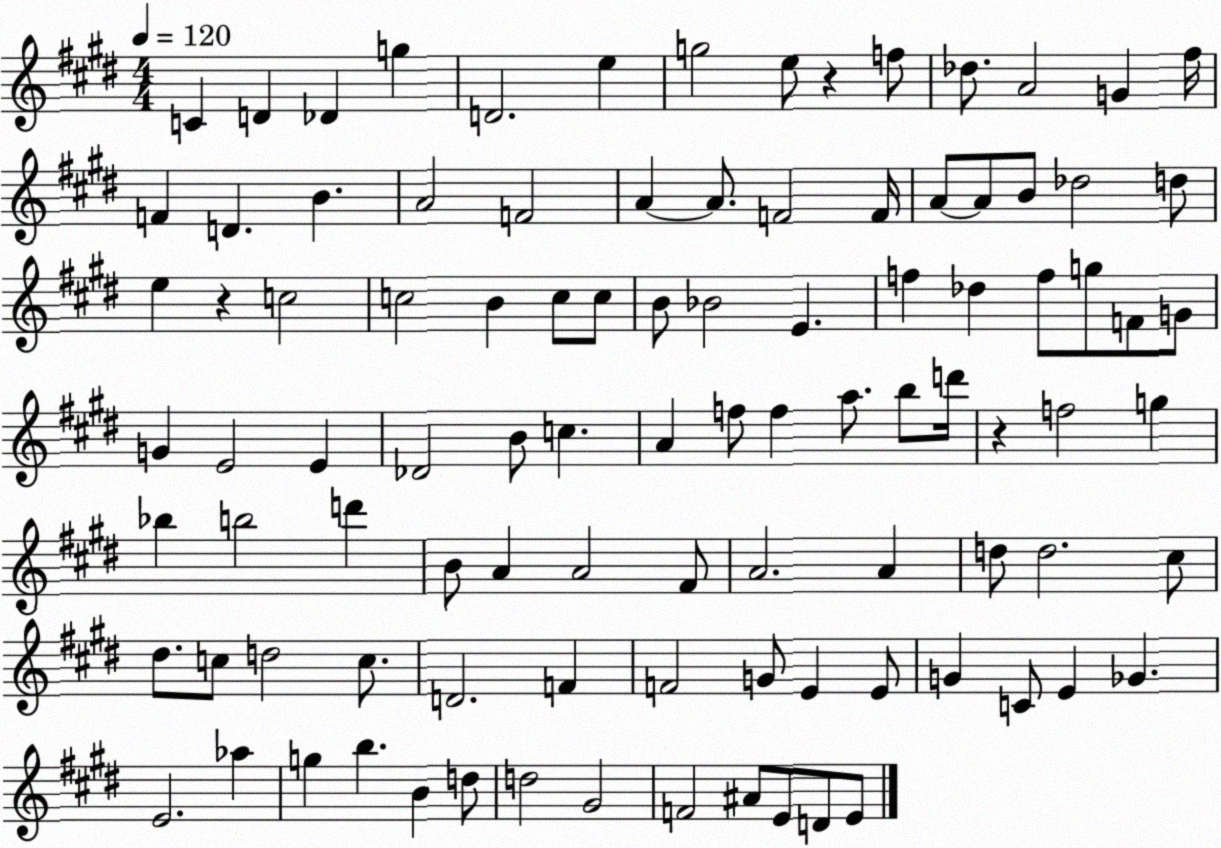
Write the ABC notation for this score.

X:1
T:
M:4/4
L:1/8
Q:1/4=120
K:E
=C2 =D2 _D2 =g2 | =D6 e2 | =g4 e z2 =f | _d3/2 A4 =G2 f/2 |
=F2 =D3 B3 | A4 =F4 | A2- A3/2 =F4 =F/2 | A- A B _d4 =d |
e2 z2 =c4 | =c4 B2 =c =c | B _B4 E3 | =f2 _d2 =f =g =F =G |
=G2 E4 E2 | _D4 B =c3 | A2 =f =f2 a3/2 b =d'/2 | z2 =f4 =g2 |
_b2 =b4 =d'2 | B A2 A4 F | A6 A2 | =d =d6 c |
d3/2 =c =d4 =c3/2 | =D6 =F2 | =F4 =G E2 E | =G2 =C E2 _G3 |
E6 _a2 | =g2 b3 B2 =d | =d4 G4 | =F4 ^A E =D E |]